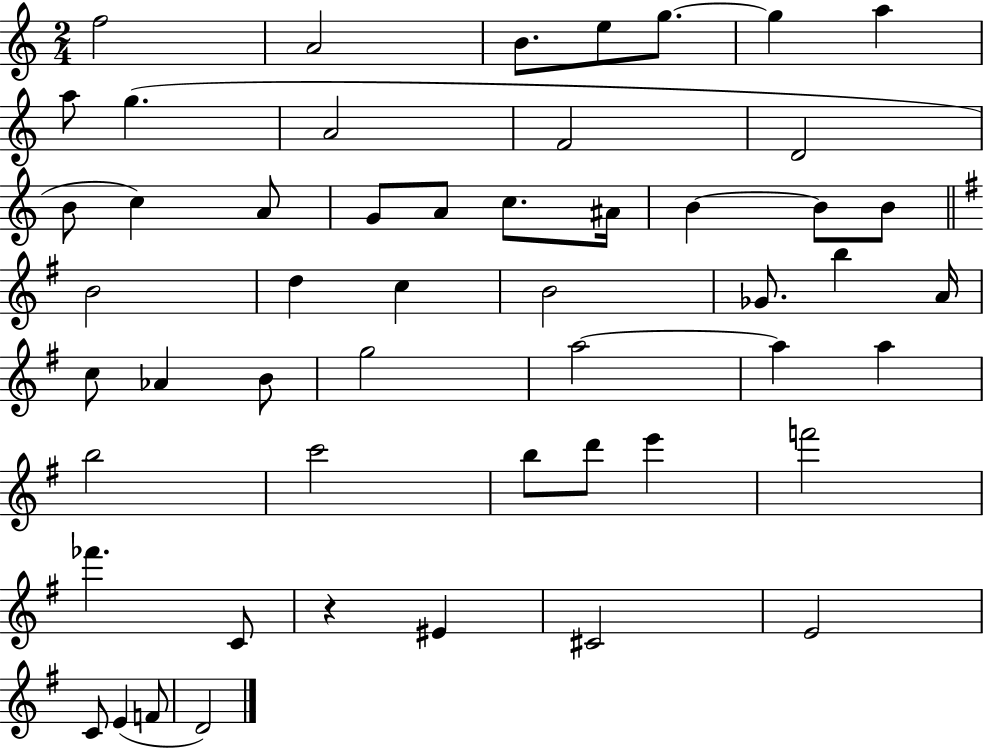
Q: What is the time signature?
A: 2/4